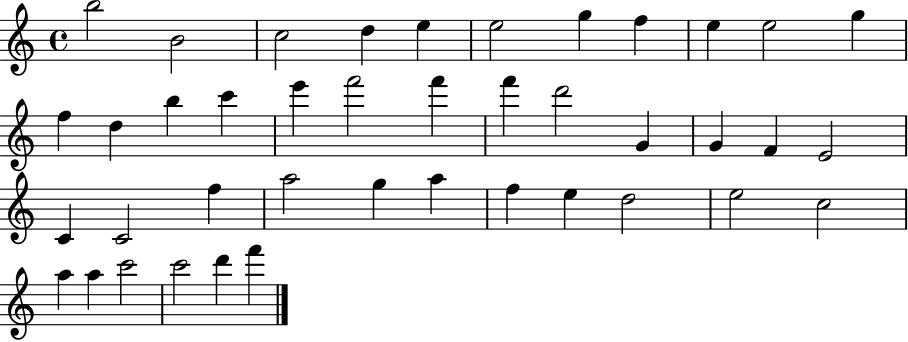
B5/h B4/h C5/h D5/q E5/q E5/h G5/q F5/q E5/q E5/h G5/q F5/q D5/q B5/q C6/q E6/q F6/h F6/q F6/q D6/h G4/q G4/q F4/q E4/h C4/q C4/h F5/q A5/h G5/q A5/q F5/q E5/q D5/h E5/h C5/h A5/q A5/q C6/h C6/h D6/q F6/q